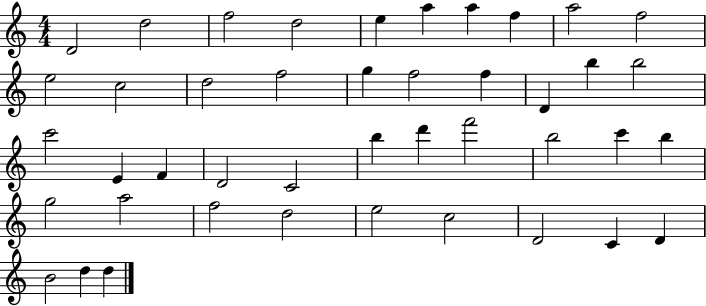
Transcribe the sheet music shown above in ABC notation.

X:1
T:
M:4/4
L:1/8
K:C
D4 d4 | f4 d4 | e2 a2 a2 f2 | a4 f4 |
e4 c4 | d4 f4 | g2 f4 f2 | D2 b2 b4 |
c'4 E2 F2 | D4 C4 | b2 d'2 f'4 | b4 c'2 b2 |
g4 a4 | f4 d4 | e4 c4 | D4 C2 D2 |
B4 d2 d2 |]